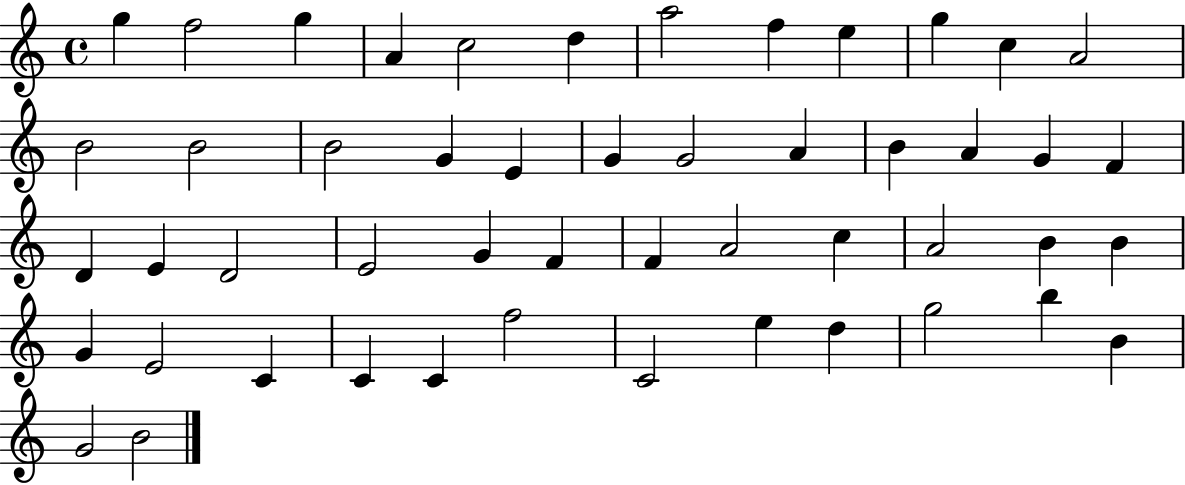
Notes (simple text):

G5/q F5/h G5/q A4/q C5/h D5/q A5/h F5/q E5/q G5/q C5/q A4/h B4/h B4/h B4/h G4/q E4/q G4/q G4/h A4/q B4/q A4/q G4/q F4/q D4/q E4/q D4/h E4/h G4/q F4/q F4/q A4/h C5/q A4/h B4/q B4/q G4/q E4/h C4/q C4/q C4/q F5/h C4/h E5/q D5/q G5/h B5/q B4/q G4/h B4/h